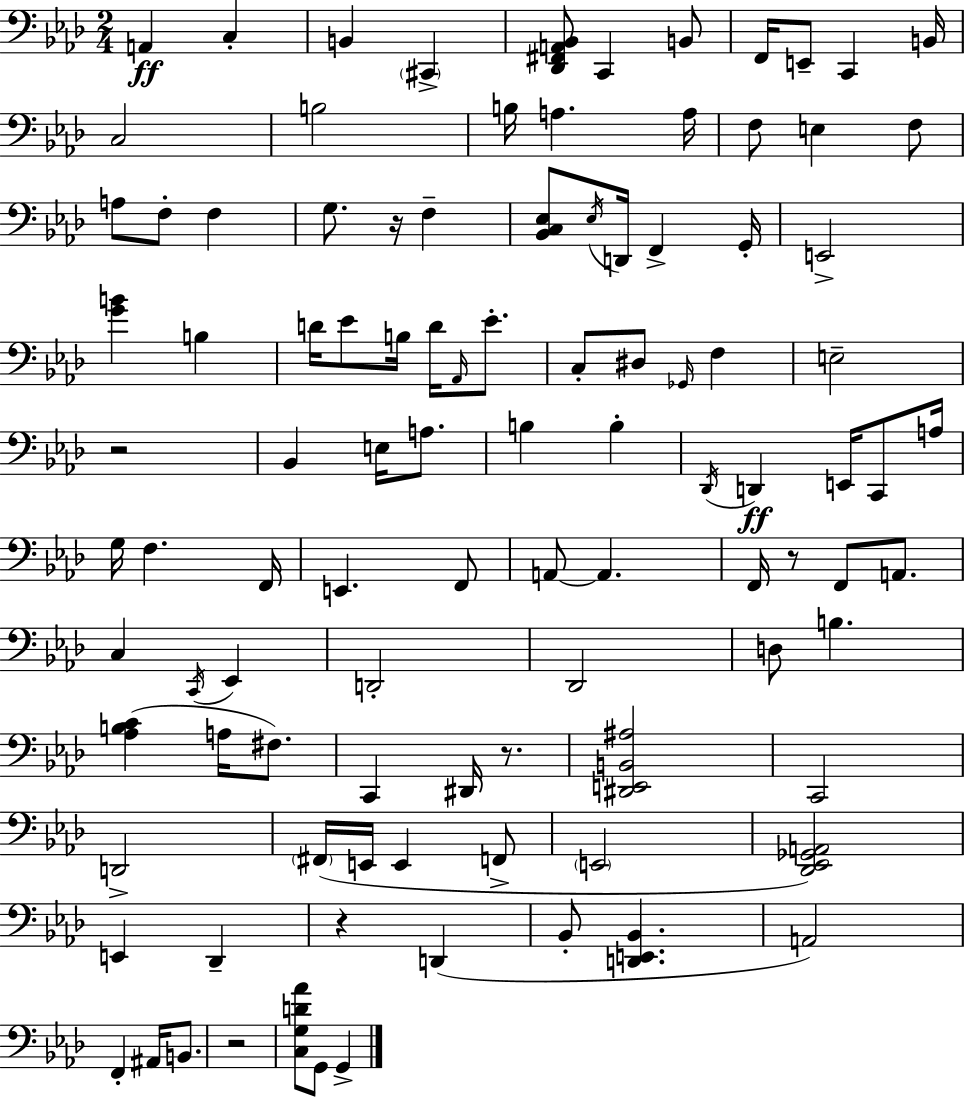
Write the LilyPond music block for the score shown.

{
  \clef bass
  \numericTimeSignature
  \time 2/4
  \key f \minor
  a,4\ff c4-. | b,4 \parenthesize cis,4-> | <des, fis, a, bes,>8 c,4 b,8 | f,16 e,8-- c,4 b,16 | \break c2 | b2 | b16 a4. a16 | f8 e4 f8 | \break a8 f8-. f4 | g8. r16 f4-- | <bes, c ees>8 \acciaccatura { ees16 } d,16 f,4-> g,16-. | e,2-> | \break <g' b'>4 b4 | d'16 ees'8 b16 d'16 \grace { aes,16 } ees'8.-. | c8-. dis8 \grace { ges,16 } f4 | e2-- | \break r2 | bes,4 e16 a8. | b4 b4-. | \acciaccatura { des,16 } d,4\ff e,16 c,8 a16 | \break g16 f4. f,16 | e,4. f,8 | a,8~ a,4. | f,16 r8 f,8 a,8. | \break c4 \acciaccatura { c,16 } ees,4 | d,2-. | des,2 | d8 b4. | \break <aes b c'>4( a16 fis8.) | c,4 dis,16 r8. | <dis, e, b, ais>2 | c,2 | \break d,2-> | \parenthesize fis,16( e,16 e,4 f,8-> | \parenthesize e,2 | <des, ees, ges, a,>2) | \break e,4 des,4-- | r4 d,4( | bes,8-. <d, e, bes,>4. | a,2) | \break f,4-. ais,16 b,8. | r2 | <c g d' aes'>8 g,8 g,4-> | \bar "|."
}